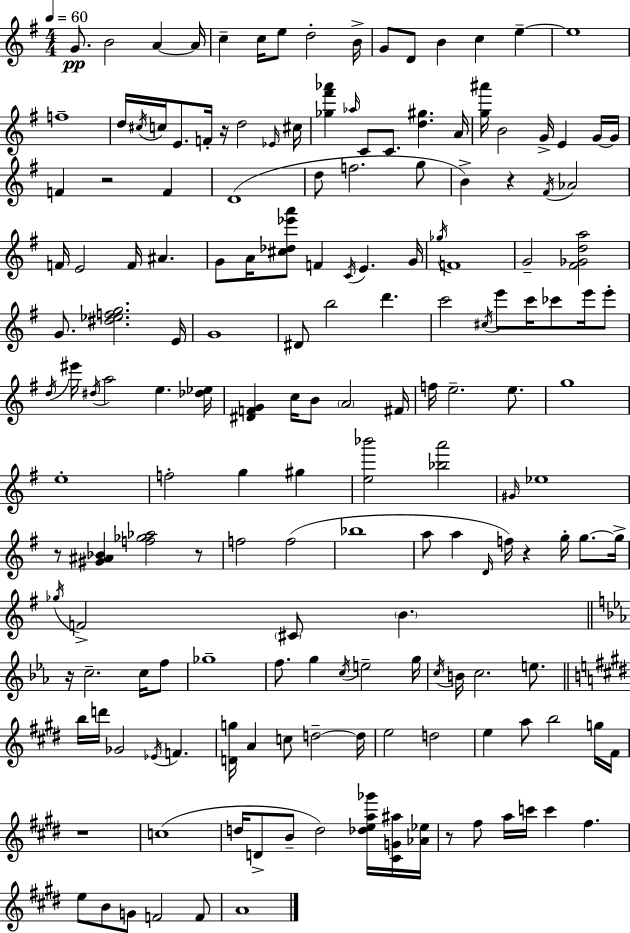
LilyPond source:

{
  \clef treble
  \numericTimeSignature
  \time 4/4
  \key e \minor
  \tempo 4 = 60
  g'8.\pp b'2 a'4~ a'16 | c''4-- c''16 e''8 d''2-. b'16-> | g'8 d'8 b'4 c''4 e''4--~ | e''1 | \break f''1-- | d''16 \acciaccatura { cis''16 } c''16 e'8. f'16-. r16 d''2 \grace { ees'16 } cis''16 | <ges'' fis''' aes'''>4 \grace { aes''16 } c'8 c'8. <d'' gis''>4. a'16 | <g'' ais'''>16 b'2 g'16-> e'4 g'16~ g'16 | \break f'4 r2 f'4 | d'1( | d''8 f''2. g''8 | b'4->) r4 \acciaccatura { fis'16 } aes'2 | \break f'16 e'2 f'16 ais'4. | g'8 a'16 <cis'' des'' ees''' a'''>8 f'4 \acciaccatura { c'16 } e'4. g'16 | \acciaccatura { ges''16 } f'1 | g'2-- <fis' ges' d'' a''>2 | \break g'8. <dis'' ees'' f'' g''>2. e'16 | g'1 | dis'8 b''2 d'''4. | c'''2 \acciaccatura { cis''16 } e'''8 c'''16 ces'''8 e'''16 e'''8-. | \break \acciaccatura { d''16 } eis'''16 \acciaccatura { dis''16 } a''2 e''4. <des'' ees''>16 | <dis' f' g'>4 c''16 b'8 \parenthesize a'2 fis'16 | f''16 e''2.-- e''8. | g''1 | \break e''1-. | f''2-. g''4 gis''4 | <e'' bes'''>2 <bes'' a'''>2 | \grace { gis'16 } ees''1 | \break r8 <gis' ais' bes'>4 <f'' ges'' aes''>2 r8 | f''2 f''2( | bes''1 | a''8 a''4 \grace { d'16 }) f''16 r4 g''16-. g''8.~ g''16-> | \break \acciaccatura { ges''16 } f'2-> \parenthesize cis'8 \parenthesize b'4. | \bar "||" \break \key ees \major r16 c''2.-- c''16 f''8 | ges''1-- | f''8. g''4 \acciaccatura { c''16 } e''2-- g''16 | \acciaccatura { c''16 } b'16 c''2. e''8. | \break \bar "||" \break \key e \major b''16 d'''16 ges'2 \acciaccatura { ees'16 } f'4. | <d' g''>16 a'4 c''8 d''2--~ d''16 | e''2 d''2 | e''4 a''8 b''2 g''16 fis'16 | \break r1 | c''1( | d''16 d'8-> b'8-- d''2) <des'' e'' a'' ges'''>16 <cis' g' ais''>16 <aes' ees''>16 | r8 fis''8 a''16 c'''16 c'''4 fis''4. | \break e''8 b'8 g'8 f'2 f'8 | a'1 | \bar "|."
}